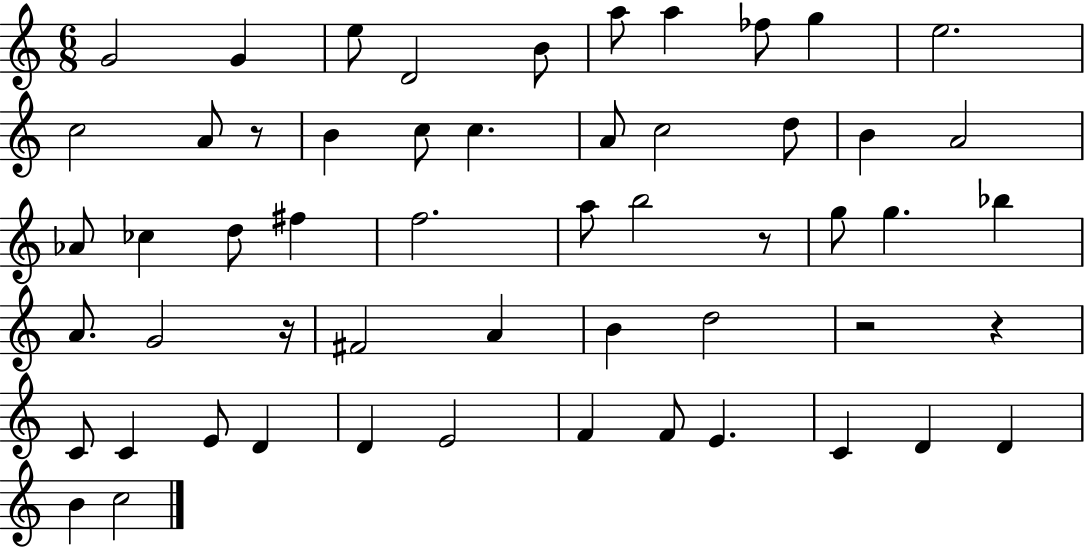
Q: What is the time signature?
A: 6/8